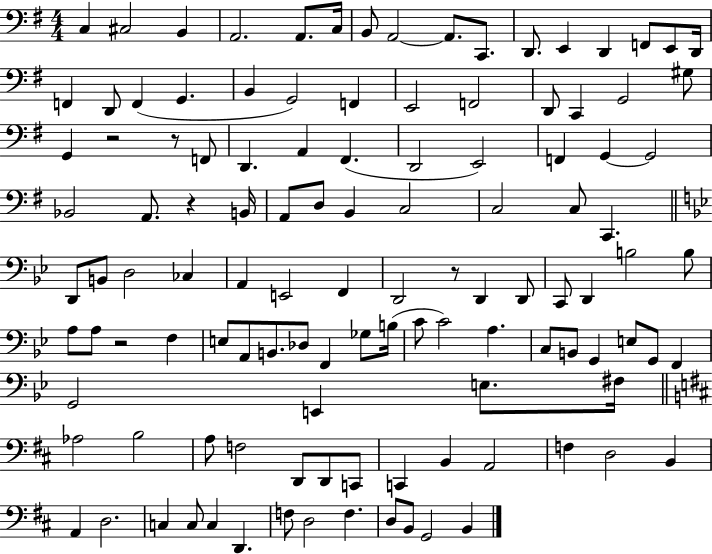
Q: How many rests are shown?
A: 5